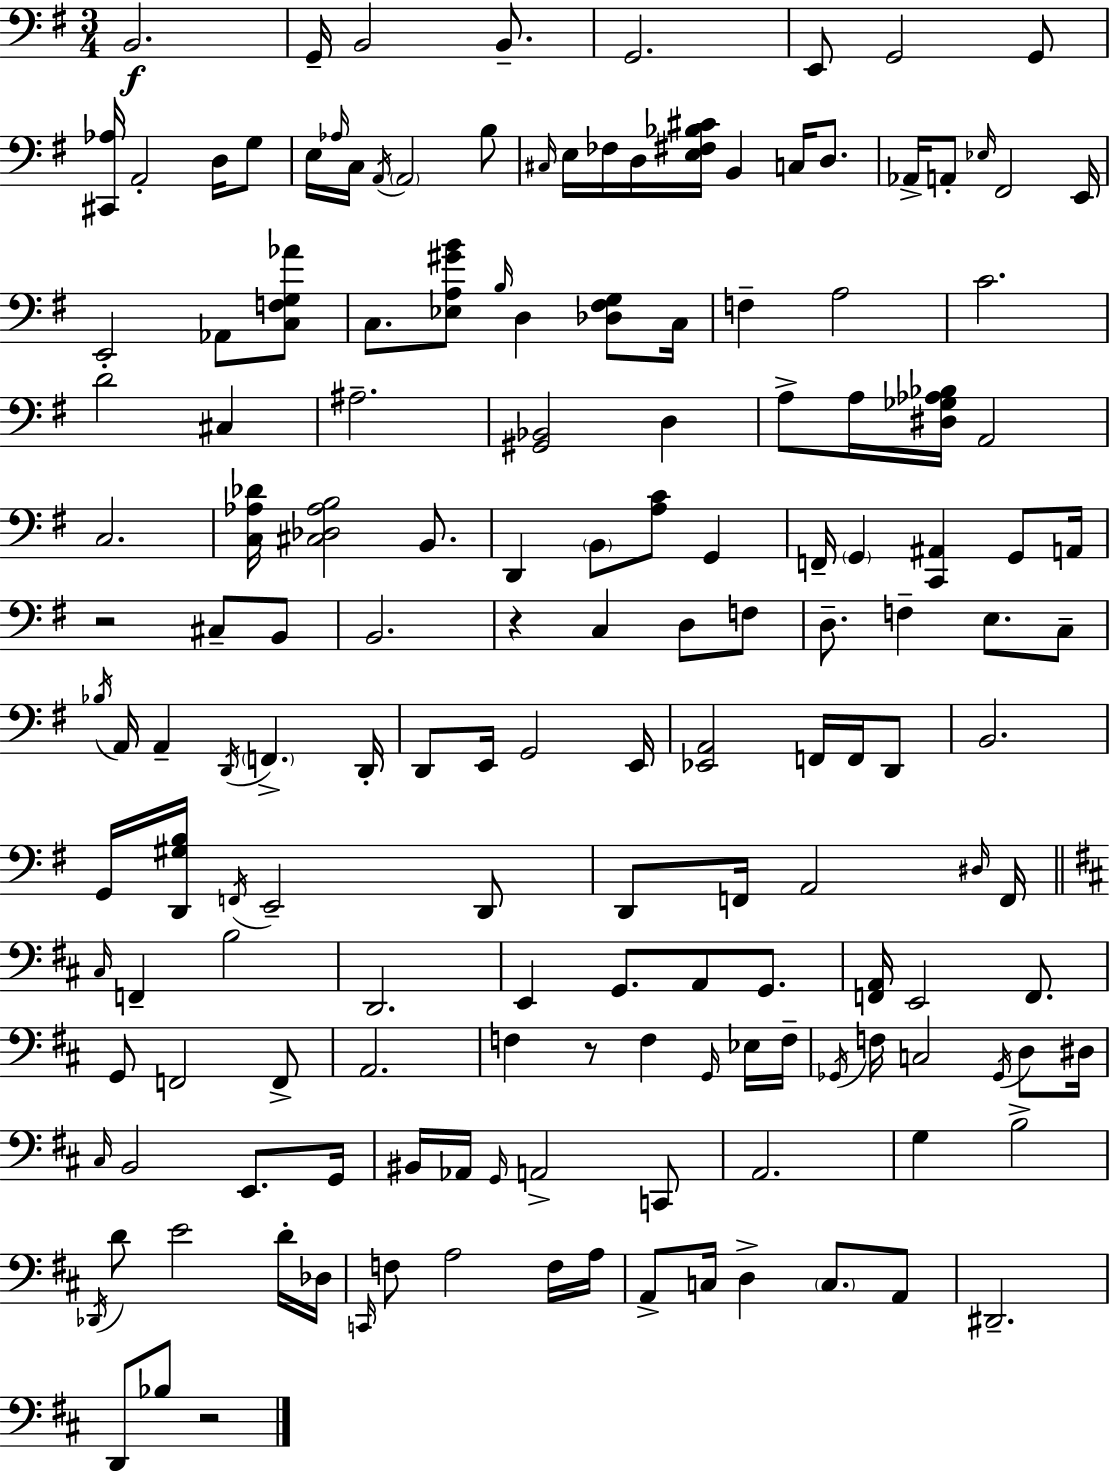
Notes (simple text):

B2/h. G2/s B2/h B2/e. G2/h. E2/e G2/h G2/e [C#2,Ab3]/s A2/h D3/s G3/e E3/s {Ab3/s} C3/s {A2/s} A2/h B3/e {C#3/s} E3/s Fb3/s D3/s [E3,F#3,Bb3,C#4]/s B2/q C3/s D3/e. Ab2/s A2/e {Eb3/s} F#2/h E2/s E2/h Ab2/e [C3,F3,G3,Ab4]/e C3/e. [Eb3,A3,G#4,B4]/e {B3/s} D3/q [Db3,F#3,G3]/e C3/s F3/q A3/h C4/h. D4/h C#3/q A#3/h. [G#2,Bb2]/h D3/q A3/e A3/s [D#3,Gb3,Ab3,Bb3]/s A2/h C3/h. [C3,Ab3,Db4]/s [C#3,Db3,Ab3,B3]/h B2/e. D2/q B2/e [A3,C4]/e G2/q F2/s G2/q [C2,A#2]/q G2/e A2/s R/h C#3/e B2/e B2/h. R/q C3/q D3/e F3/e D3/e. F3/q E3/e. C3/e {Bb3/s} A2/s A2/q {D2/s} F2/q. D2/s D2/e E2/s G2/h E2/s [Eb2,A2]/h F2/s F2/s D2/e B2/h. G2/s [D2,G#3,B3]/s {F2/s} E2/h D2/e D2/e F2/s A2/h {D#3/s} F2/s {C#3/s} F2/q B3/h D2/h. E2/q G2/e. A2/e G2/e. [F2,A2]/s E2/h F2/e. G2/e F2/h F2/e A2/h. F3/q R/e F3/q {G2/s} Eb3/s F3/s {Gb2/s} F3/s C3/h {Gb2/s} D3/e D#3/s {C#3/s} B2/h E2/e. G2/s B#2/s Ab2/s {G2/s} A2/h C2/e A2/h. G3/q B3/h {Db2/s} D4/e E4/h D4/s Db3/s {C2/s} F3/e A3/h F3/s A3/s A2/e C3/s D3/q C3/e. A2/e D#2/h. D2/e Bb3/e R/h